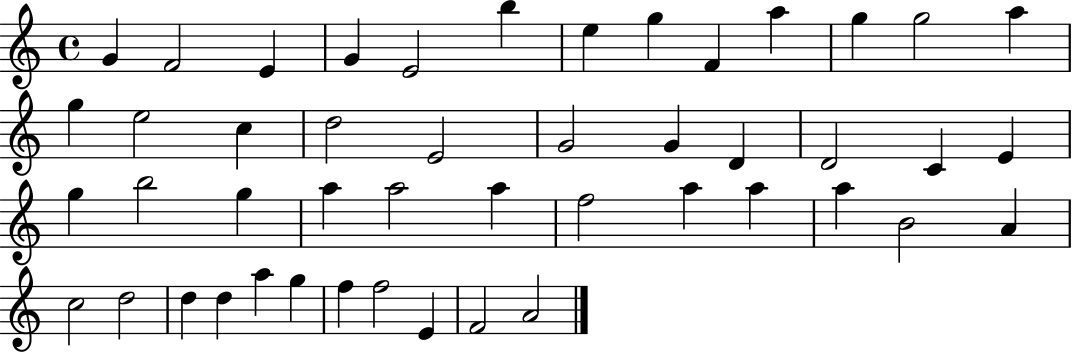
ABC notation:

X:1
T:
M:C
L:1/8
K:C
G2 F4 E2 | G2 E4 b2 | e2 g2 F2 a2 | g2 g4 a2 |
g2 e4 c2 | d4 E4 | G4 G2 D2 | D4 C2 E2 |
g2 b4 g2 | a2 a4 a2 | f4 a2 a2 | a2 B4 A2 |
c4 d4 | d2 d2 a2 g2 | f2 f4 E2 | F4 A4 |]